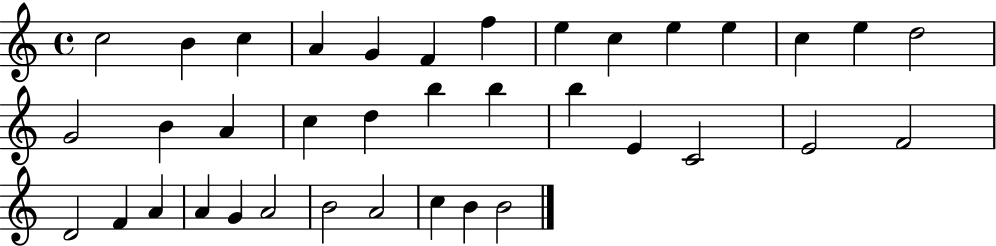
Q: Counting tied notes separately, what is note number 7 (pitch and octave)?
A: F5